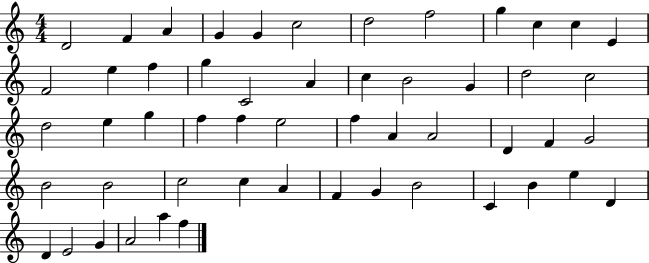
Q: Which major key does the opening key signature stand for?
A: C major